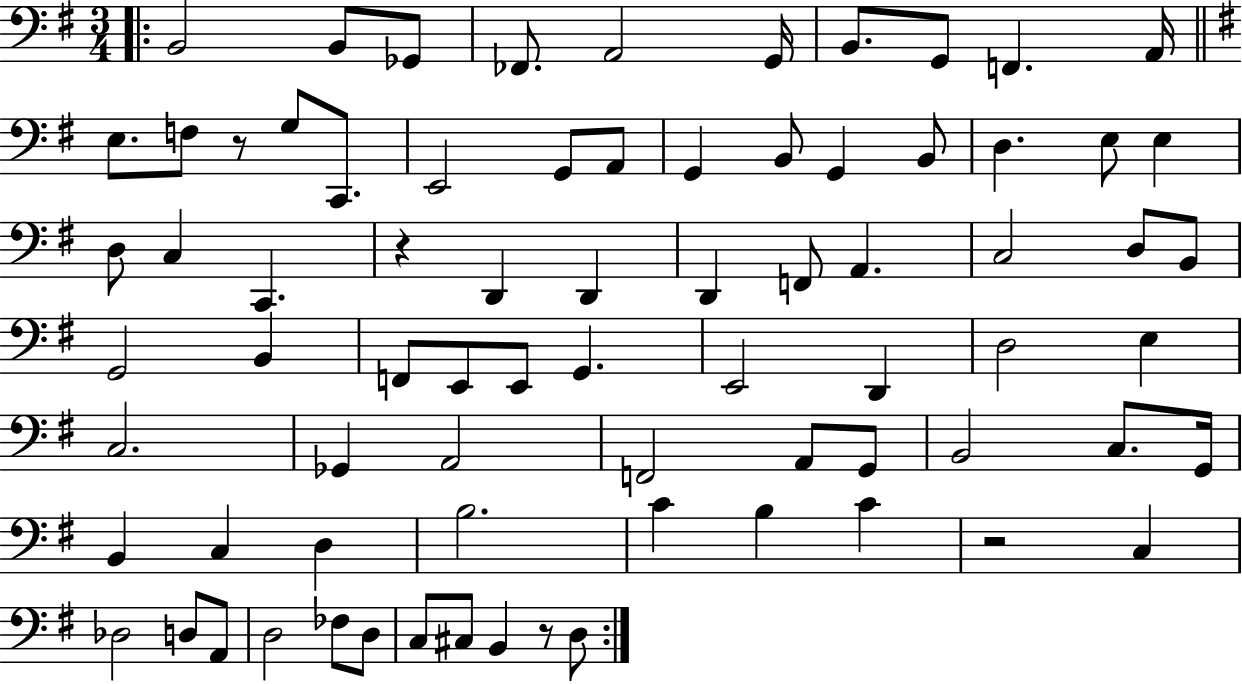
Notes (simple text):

B2/h B2/e Gb2/e Fb2/e. A2/h G2/s B2/e. G2/e F2/q. A2/s E3/e. F3/e R/e G3/e C2/e. E2/h G2/e A2/e G2/q B2/e G2/q B2/e D3/q. E3/e E3/q D3/e C3/q C2/q. R/q D2/q D2/q D2/q F2/e A2/q. C3/h D3/e B2/e G2/h B2/q F2/e E2/e E2/e G2/q. E2/h D2/q D3/h E3/q C3/h. Gb2/q A2/h F2/h A2/e G2/e B2/h C3/e. G2/s B2/q C3/q D3/q B3/h. C4/q B3/q C4/q R/h C3/q Db3/h D3/e A2/e D3/h Fb3/e D3/e C3/e C#3/e B2/q R/e D3/e